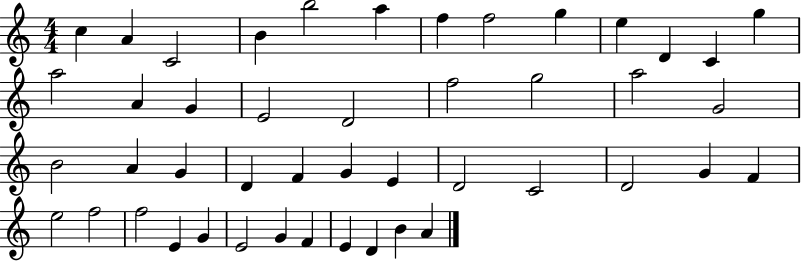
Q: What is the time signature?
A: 4/4